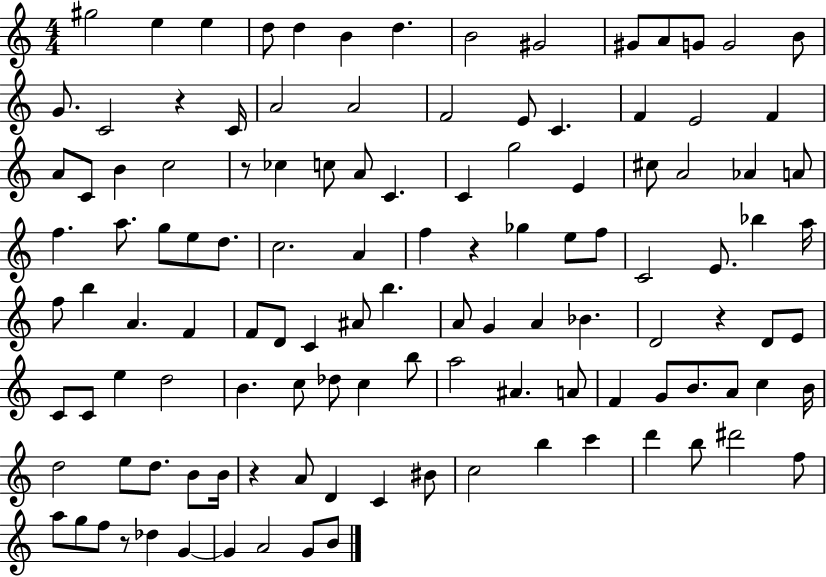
X:1
T:
M:4/4
L:1/8
K:C
^g4 e2 e2 | d d2 B2 d3 | B4 ^G4 | ^G A =G =G4 B |
G3/2 C4 z2 C/2 | A4 A4 | F4 E C3 | F2 E4 F2 |
A C B2 c4 | z _c2 =c A =C3 | C2 g4 E2 | ^c A4 _A2 =A |
f3 a3/2 g e d3/2 | c6 A2 | f2 z2 _g2 e f | C4 E3/2 _b2 a/2 |
f b2 A3 F2 | F D C2 ^A b3 | A G2 A2 _B3 | D4 z2 D E |
C C e2 d4 | B3 c _d c2 b | a4 ^A3 =A | F2 G B3/2 A c2 B/2 |
d4 e d3/2 B B/2 | z2 A D2 C2 ^B | c4 b2 c'2 | d'2 b ^d'4 f |
a g f z _d2 G2- | G2 A4 G B |]